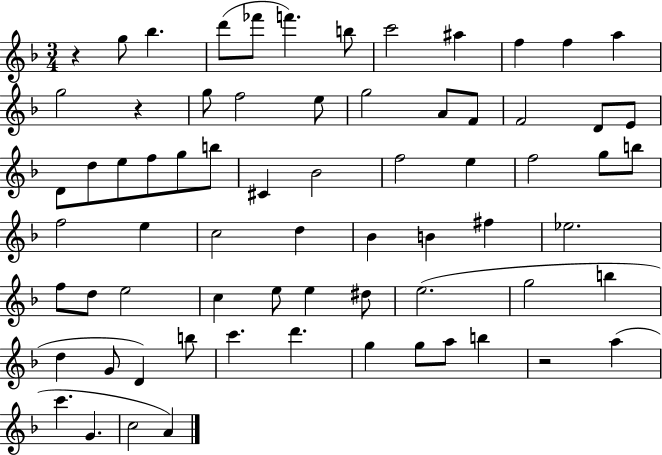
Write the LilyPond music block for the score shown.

{
  \clef treble
  \numericTimeSignature
  \time 3/4
  \key f \major
  r4 g''8 bes''4. | d'''8( fes'''8 f'''4.) b''8 | c'''2 ais''4 | f''4 f''4 a''4 | \break g''2 r4 | g''8 f''2 e''8 | g''2 a'8 f'8 | f'2 d'8 e'8 | \break d'8 d''8 e''8 f''8 g''8 b''8 | cis'4 bes'2 | f''2 e''4 | f''2 g''8 b''8 | \break f''2 e''4 | c''2 d''4 | bes'4 b'4 fis''4 | ees''2. | \break f''8 d''8 e''2 | c''4 e''8 e''4 dis''8 | e''2.( | g''2 b''4 | \break d''4 g'8 d'4) b''8 | c'''4. d'''4. | g''4 g''8 a''8 b''4 | r2 a''4( | \break c'''4. g'4. | c''2 a'4) | \bar "|."
}